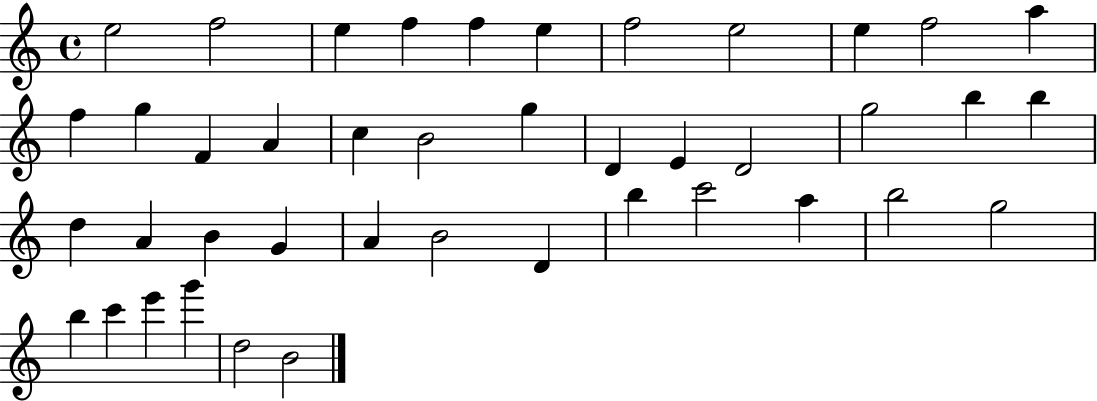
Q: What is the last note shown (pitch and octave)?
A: B4